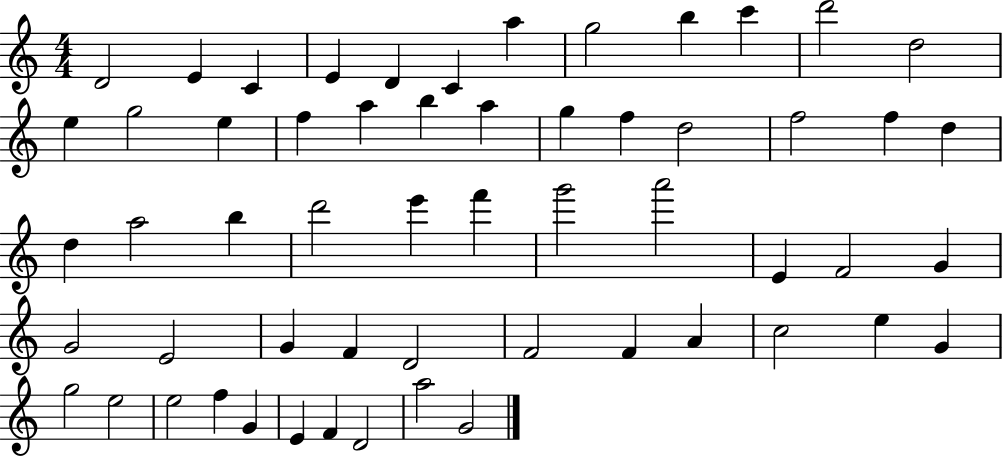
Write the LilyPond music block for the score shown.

{
  \clef treble
  \numericTimeSignature
  \time 4/4
  \key c \major
  d'2 e'4 c'4 | e'4 d'4 c'4 a''4 | g''2 b''4 c'''4 | d'''2 d''2 | \break e''4 g''2 e''4 | f''4 a''4 b''4 a''4 | g''4 f''4 d''2 | f''2 f''4 d''4 | \break d''4 a''2 b''4 | d'''2 e'''4 f'''4 | g'''2 a'''2 | e'4 f'2 g'4 | \break g'2 e'2 | g'4 f'4 d'2 | f'2 f'4 a'4 | c''2 e''4 g'4 | \break g''2 e''2 | e''2 f''4 g'4 | e'4 f'4 d'2 | a''2 g'2 | \break \bar "|."
}